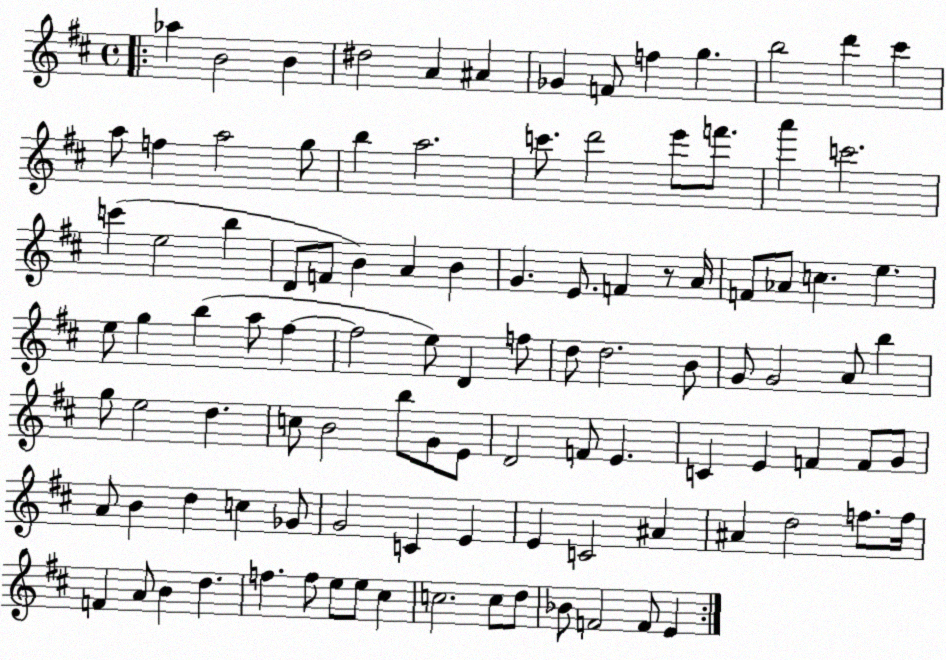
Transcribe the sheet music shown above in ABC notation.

X:1
T:
M:C
L:1/8
K:D
|: _a2 B4 B2 | ^d4 A2 ^A2 | _G2 =F =f2 =g3 | b4 d'2 c'2 |
a =f2 a4 g | b2 a6 | =c'3/2 d'4 e' =f'3/2 | a'2 =c'6 |
(=c'2 e4 b2 | D =F B2) A2 B2 | G3 E3/2 =F2 z A/2 | =F _A =c3 e3 |
e g2 (b2 a f2- | f4 e) D2 =f | d d6 B | G G4 A b2 |
g e4 d3 | =c B4 b G E | D4 =F E3 | =C2 E2 =F2 =F G |
A B2 d2 =c2 _G | G4 =C2 E2 | E2 =C4 ^A2 | ^A2 d4 =f3/2 =f/2 |
=F2 A B2 d3 | =f3 =f e e c2 | =c6 =c d | _B =F4 =F E2 :|